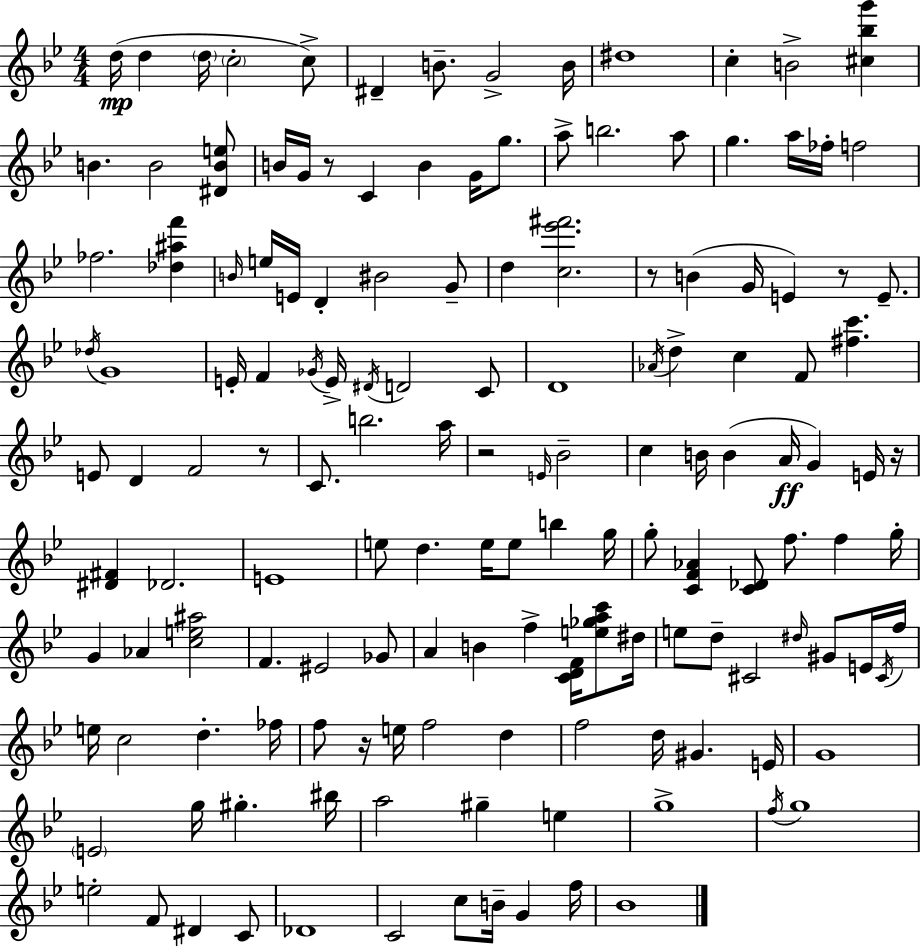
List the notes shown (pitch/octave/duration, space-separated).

D5/s D5/q D5/s C5/h C5/e D#4/q B4/e. G4/h B4/s D#5/w C5/q B4/h [C#5,Bb5,G6]/q B4/q. B4/h [D#4,B4,E5]/e B4/s G4/s R/e C4/q B4/q G4/s G5/e. A5/e B5/h. A5/e G5/q. A5/s Fb5/s F5/h Fb5/h. [Db5,A#5,F6]/q {B4/s} E5/s E4/s D4/q B#4/h G4/e D5/q [C5,Eb6,F#6]/h. R/e B4/q G4/s E4/q R/e E4/e. {Db5/s} G4/w E4/s F4/q {Gb4/s} E4/s {D#4/s} D4/h C4/e D4/w {Ab4/s} D5/q C5/q F4/e [F#5,C6]/q. E4/e D4/q F4/h R/e C4/e. B5/h. A5/s R/h {E4/s} Bb4/h C5/q B4/s B4/q A4/s G4/q E4/s R/s [D#4,F#4]/q Db4/h. E4/w E5/e D5/q. E5/s E5/e B5/q G5/s G5/e [C4,F4,Ab4]/q [C4,Db4]/e F5/e. F5/q G5/s G4/q Ab4/q [C5,E5,A#5]/h F4/q. E#4/h Gb4/e A4/q B4/q F5/q [C4,D4,F4]/s [E5,Gb5,A5,C6]/e D#5/s E5/e D5/e C#4/h {D#5/s} G#4/e E4/s {C#4/s} F5/s E5/s C5/h D5/q. Fb5/s F5/e R/s E5/s F5/h D5/q F5/h D5/s G#4/q. E4/s G4/w E4/h G5/s G#5/q. B#5/s A5/h G#5/q E5/q G5/w {F5/s} G5/w E5/h F4/e D#4/q C4/e Db4/w C4/h C5/e B4/s G4/q F5/s Bb4/w